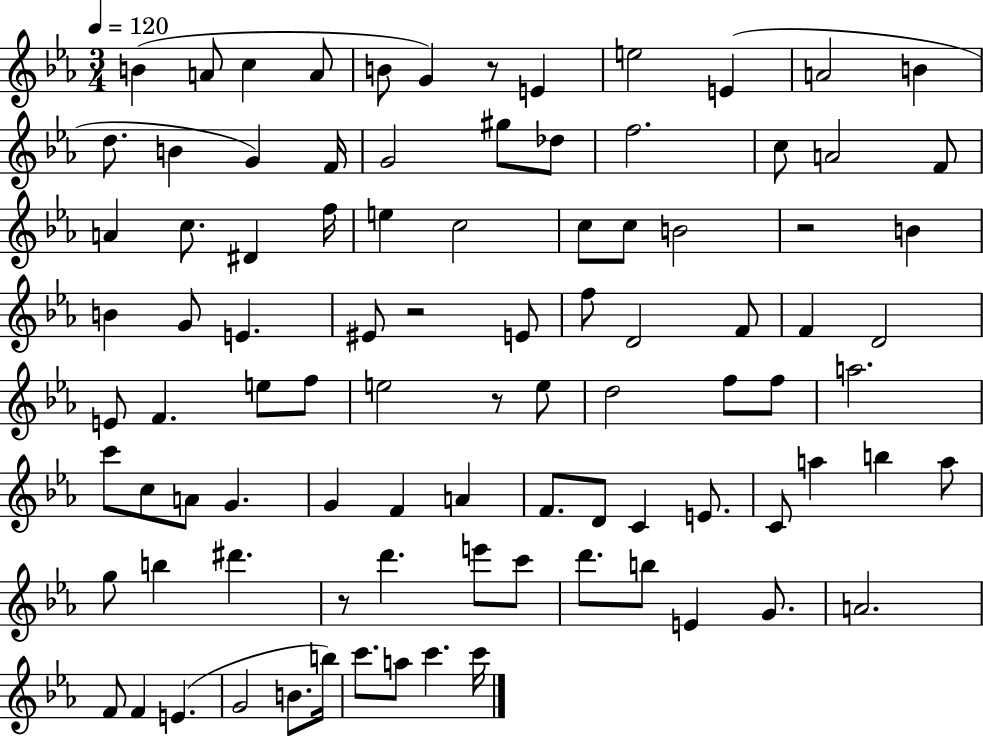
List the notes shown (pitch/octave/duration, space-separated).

B4/q A4/e C5/q A4/e B4/e G4/q R/e E4/q E5/h E4/q A4/h B4/q D5/e. B4/q G4/q F4/s G4/h G#5/e Db5/e F5/h. C5/e A4/h F4/e A4/q C5/e. D#4/q F5/s E5/q C5/h C5/e C5/e B4/h R/h B4/q B4/q G4/e E4/q. E#4/e R/h E4/e F5/e D4/h F4/e F4/q D4/h E4/e F4/q. E5/e F5/e E5/h R/e E5/e D5/h F5/e F5/e A5/h. C6/e C5/e A4/e G4/q. G4/q F4/q A4/q F4/e. D4/e C4/q E4/e. C4/e A5/q B5/q A5/e G5/e B5/q D#6/q. R/e D6/q. E6/e C6/e D6/e. B5/e E4/q G4/e. A4/h. F4/e F4/q E4/q. G4/h B4/e. B5/s C6/e. A5/e C6/q. C6/s